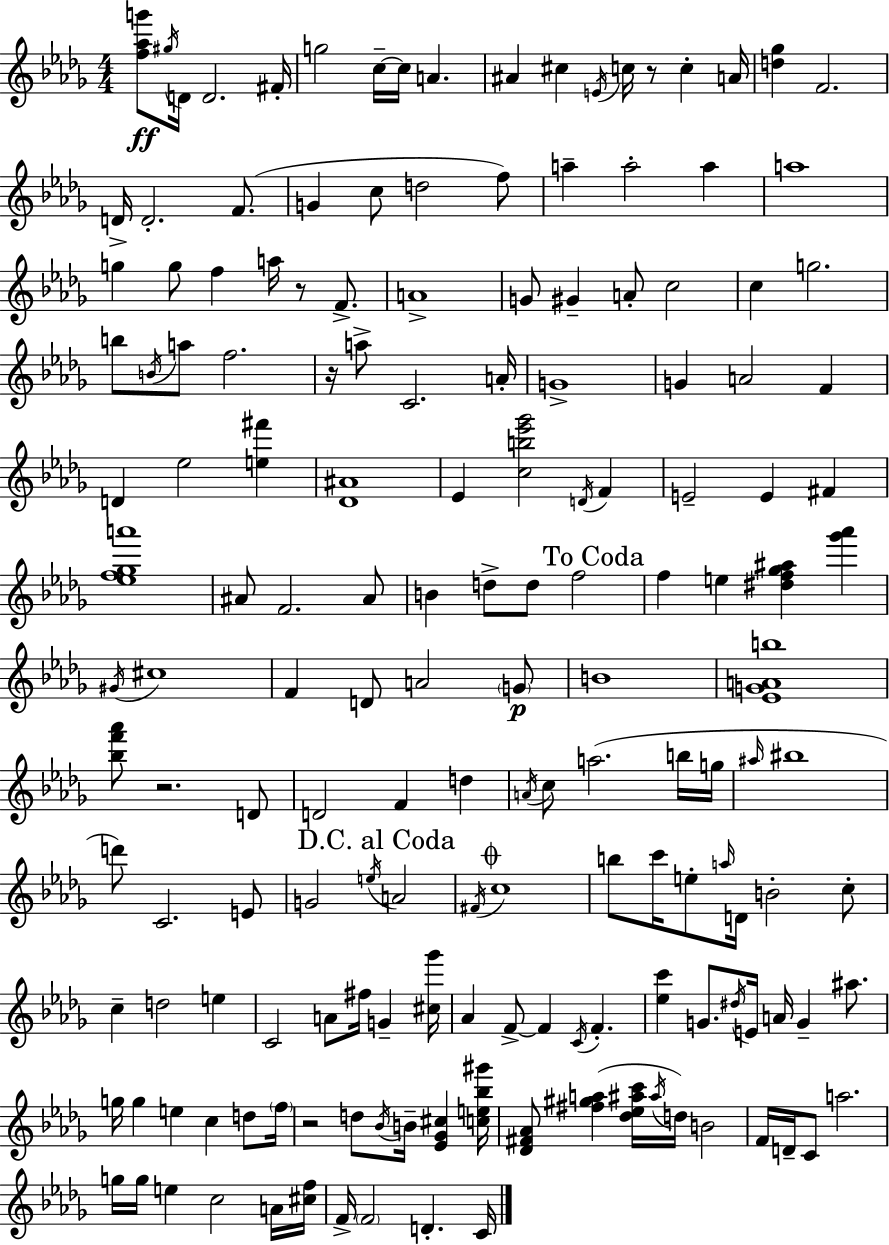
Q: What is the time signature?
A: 4/4